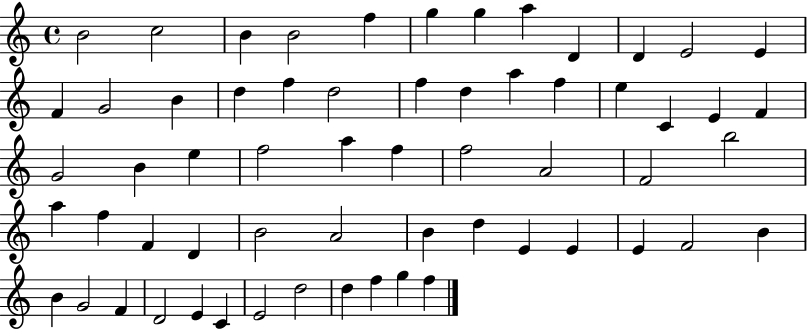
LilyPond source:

{
  \clef treble
  \time 4/4
  \defaultTimeSignature
  \key c \major
  b'2 c''2 | b'4 b'2 f''4 | g''4 g''4 a''4 d'4 | d'4 e'2 e'4 | \break f'4 g'2 b'4 | d''4 f''4 d''2 | f''4 d''4 a''4 f''4 | e''4 c'4 e'4 f'4 | \break g'2 b'4 e''4 | f''2 a''4 f''4 | f''2 a'2 | f'2 b''2 | \break a''4 f''4 f'4 d'4 | b'2 a'2 | b'4 d''4 e'4 e'4 | e'4 f'2 b'4 | \break b'4 g'2 f'4 | d'2 e'4 c'4 | e'2 d''2 | d''4 f''4 g''4 f''4 | \break \bar "|."
}